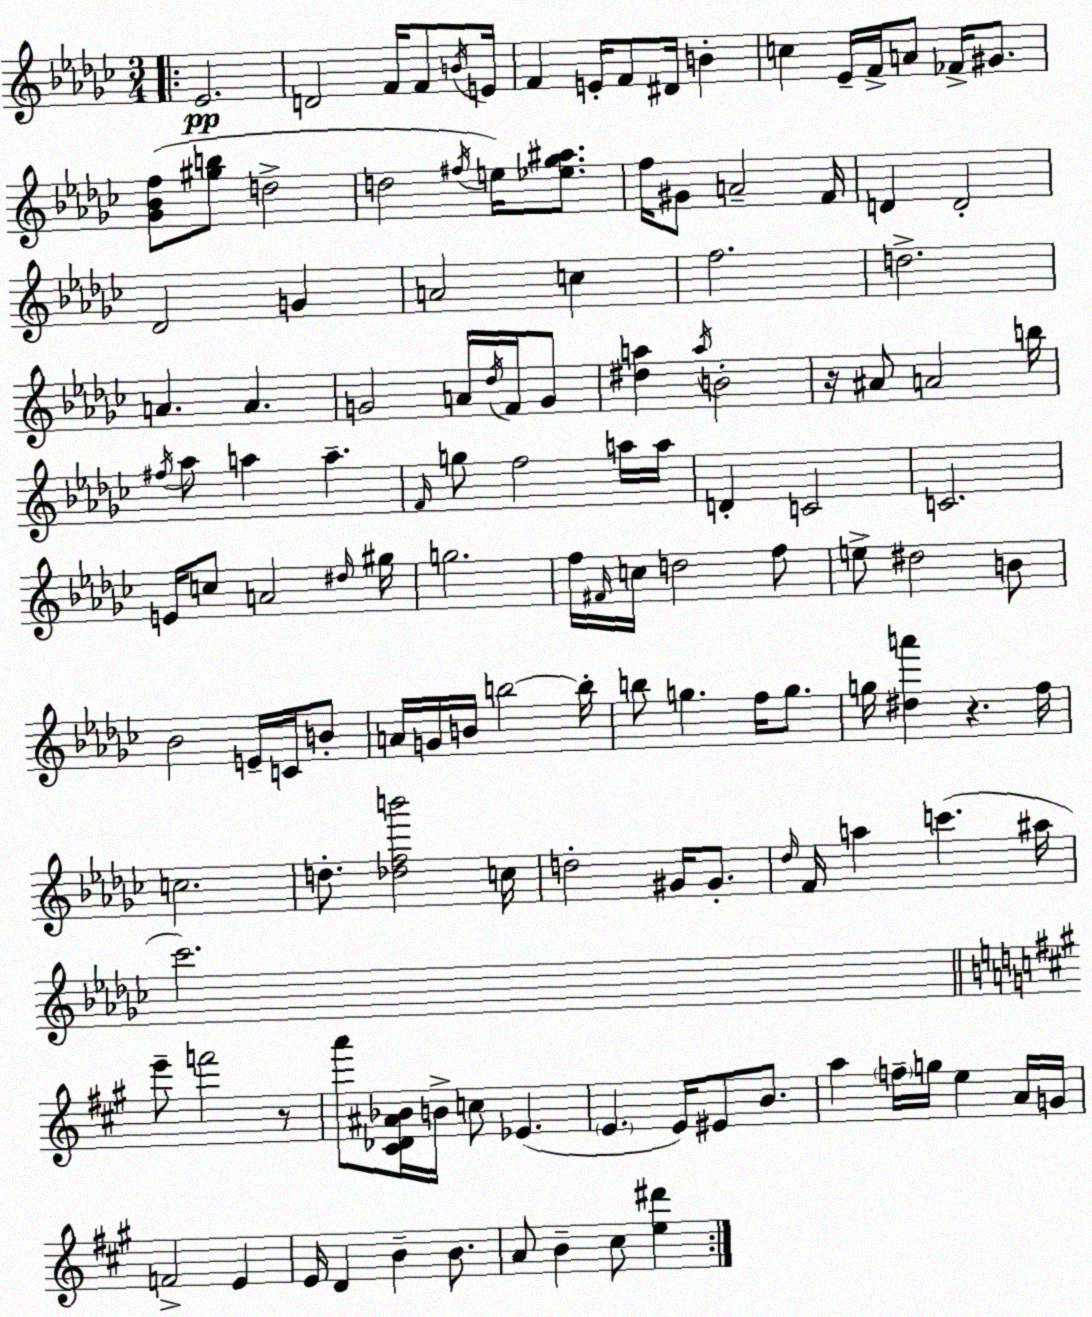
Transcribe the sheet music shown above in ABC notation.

X:1
T:
M:3/4
L:1/8
K:Ebm
|: !pp!E6 | =D4 F/2 F {/=B/2} =E/2 | F2 .=E/2 F ^D/2 .=B2 | =c2 !tenuto!E/2 !accent!F/2 =A !accent!_F/2 ^G3/2 |
([GBf] [^g=b] !accent!=d4 | =d4 {/^f/2} =e/2) [_eg^a]3/2 | f/2 ^G !tenuto!=A4 F/2 | =D2 .=D4 |
D4 =G2 | =A4 =c2 | f6 | !accent!=d6 |
=A3 =A3 | =G4 =A/2 {/d/2} F/2 =G | [^d=a]2 {/=a/2} .=B4 | z/2 ^A =A4 =b/2 |
{/^f/2} a =a2 !tenuto!=a3 | {F/2} =g f4 =a/2 =a/2 | .=D2 =C4 | =C6 |
=E/2 =c =A4 {^d/2} ^g/2 | =g6 | f/2 {^F/2} =c/2 =d4 =f | !accent!=e ^d4 =B |
B4 !tenuto!=E/2 =C/2 .=B | =A/2 =G/2 =B/2 =b4- .=b/2 | =b =g3 f/2 =g3/2 | =g/2 [^d=a']2 z3 f/2 |
=c6 | .=d3/2 [_df=b']4 =c/2 | .=d4 ^G/2 .^G3/2 | {d/2} F/2 =a2 (=c'3 ^a/2 |
c'6) ||
K:A
!tenuto!e' =f'4 z | a' [C_D^A_B]/2 !accent!=B/2 =c (_E3 | E3 E/2) ^E B3/2 | a2 !tenuto!=f/2 =g/2 e2 A/2 =G/2 |
!accent!=F4 E2 | E/2 D2 !tenuto!B2 B3/2 | A !tenuto!B2 c [e^d']2 :|